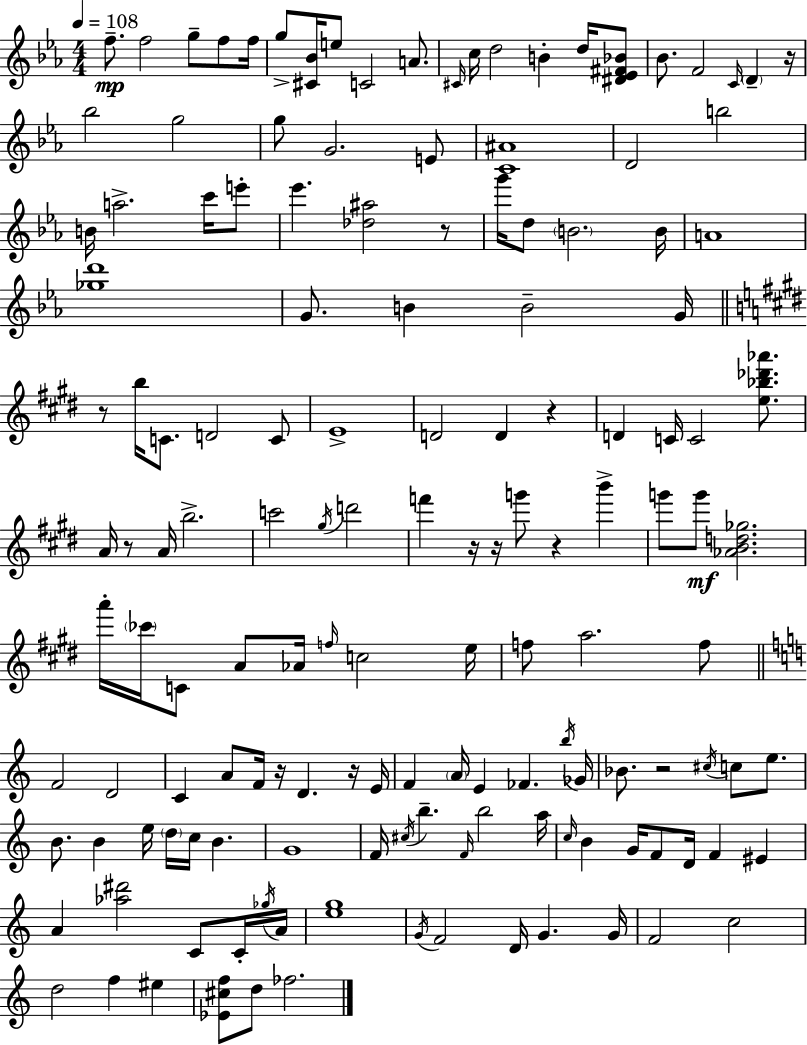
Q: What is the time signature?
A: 4/4